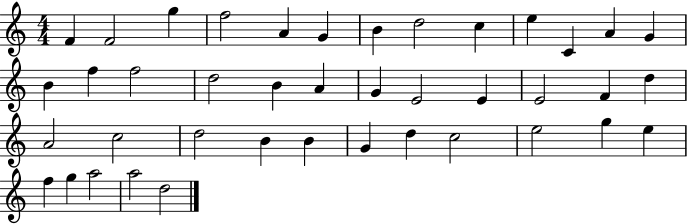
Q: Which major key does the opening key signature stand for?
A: C major